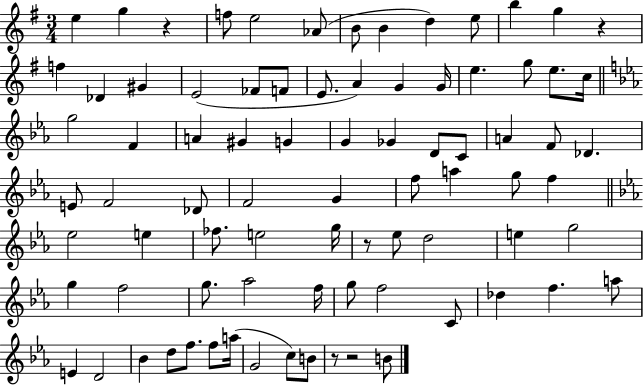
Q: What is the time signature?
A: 3/4